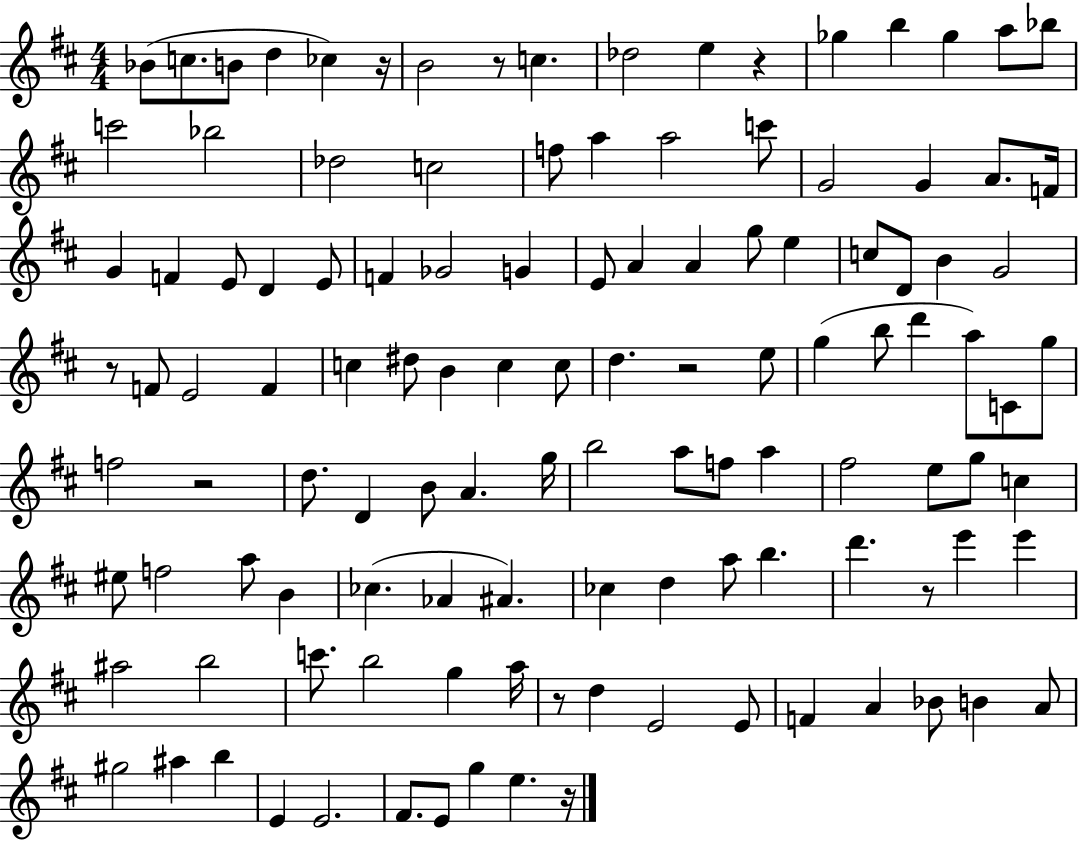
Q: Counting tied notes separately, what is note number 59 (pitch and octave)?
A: G5